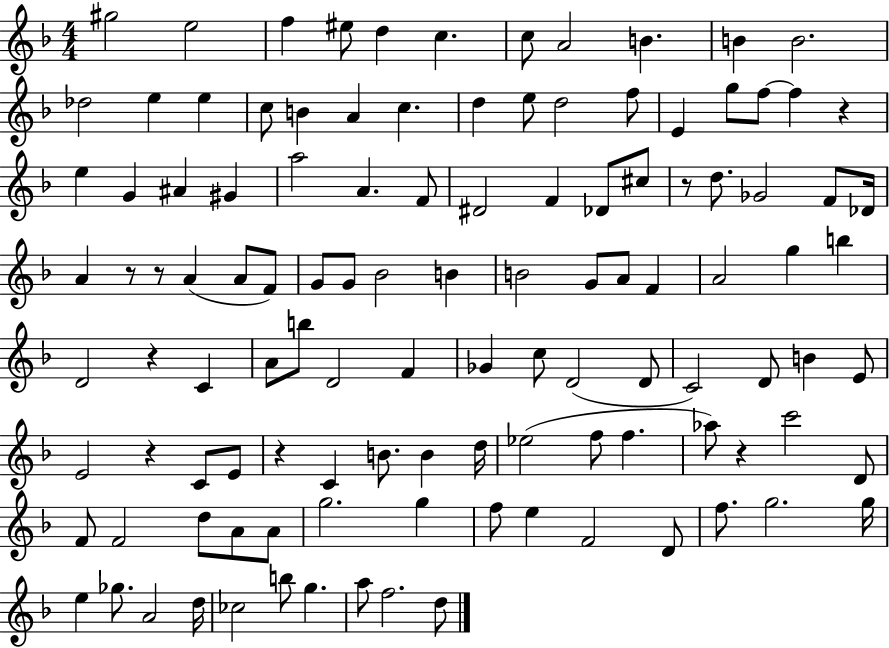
X:1
T:
M:4/4
L:1/8
K:F
^g4 e4 | f2 ^e d2 c3 | c A4 =B3 | =B2 =B6 |
_d4 e2 e2 | c =B2 A2 c3 | d2 e d4 f | E2 g f- f2 z2 |
e2 G2 ^A2 ^G2 | a4 A3 F | ^D4 F2 _D ^c | z d3/2 _G4 F _D/2 |
A2 z z (A2 A F) | G G B4 =B2 | =B4 G A F2 | A4 g2 =b2 |
D4 z2 C2 | A =b D4 F2 | _G2 c (D4 D | C4) D =B2 E |
E4 z2 C E | z2 C2 =B3/2 =B2 d/2 | (_e4 f f3 | _a) z2 c'4 D |
F F4 d A A | g6 g2 | f e2 F4 D | f3/2 g6 g/2 |
e2 _g3/2 A4 d/2 | _c4 =b g3 | a f6 d |]